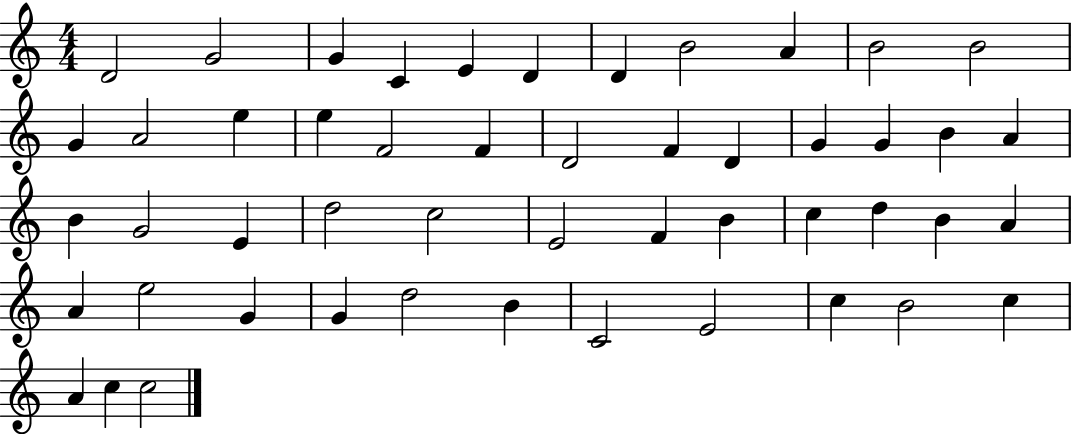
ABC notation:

X:1
T:
M:4/4
L:1/8
K:C
D4 G4 | G2 C2 E2 D2 | D2 B4 A2 | B4 B4 |
G2 A4 e2 | e2 F4 F2 | D4 F2 D2 | G2 G2 B2 A2 |
B2 G4 E2 | d4 c4 | E4 F2 B2 | c2 d2 B2 A2 |
A2 e4 G2 | G2 d4 B2 | C4 E4 | c2 B4 c2 |
A2 c2 c4 |]